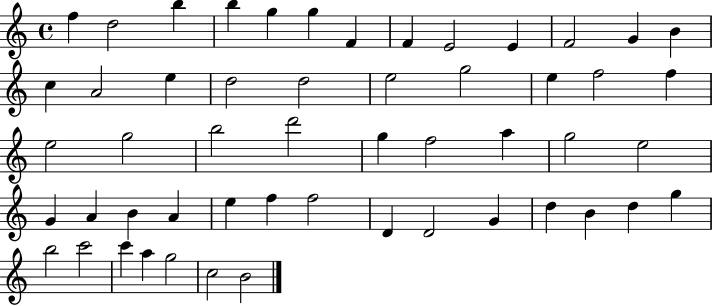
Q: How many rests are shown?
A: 0